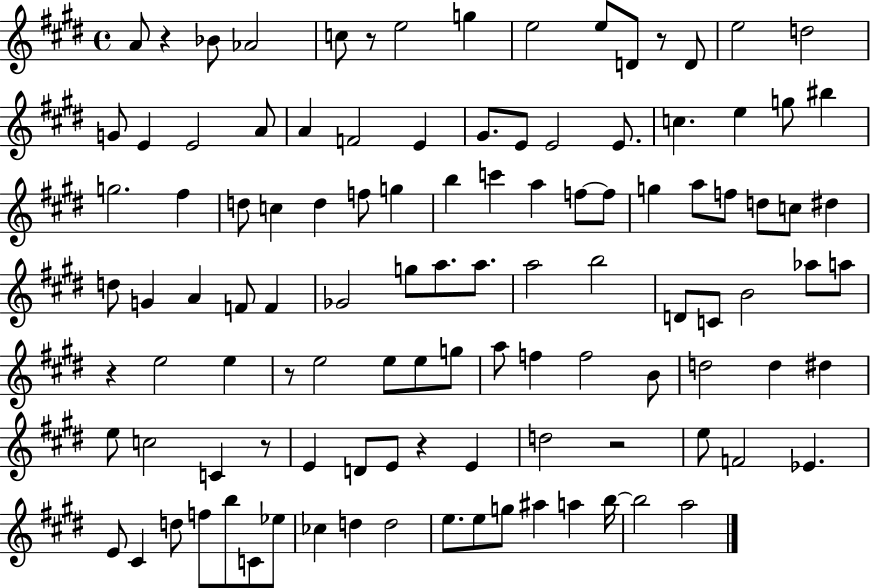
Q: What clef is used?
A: treble